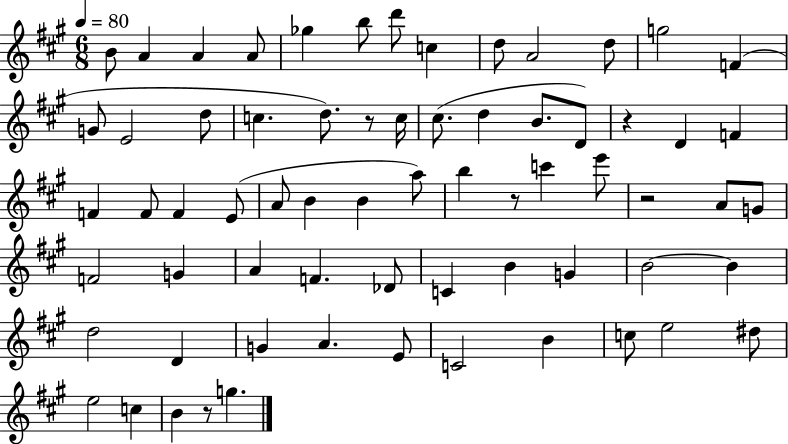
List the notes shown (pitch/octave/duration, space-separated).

B4/e A4/q A4/q A4/e Gb5/q B5/e D6/e C5/q D5/e A4/h D5/e G5/h F4/q G4/e E4/h D5/e C5/q. D5/e. R/e C5/s C#5/e. D5/q B4/e. D4/e R/q D4/q F4/q F4/q F4/e F4/q E4/e A4/e B4/q B4/q A5/e B5/q R/e C6/q E6/e R/h A4/e G4/e F4/h G4/q A4/q F4/q. Db4/e C4/q B4/q G4/q B4/h B4/q D5/h D4/q G4/q A4/q. E4/e C4/h B4/q C5/e E5/h D#5/e E5/h C5/q B4/q R/e G5/q.